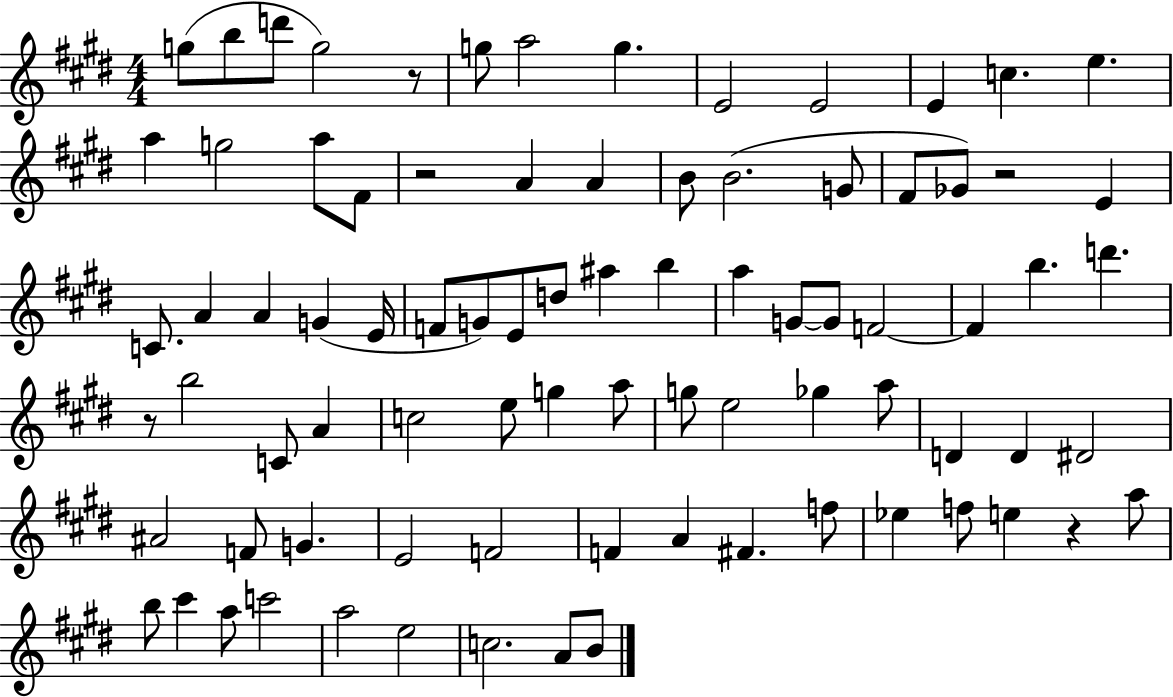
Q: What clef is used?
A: treble